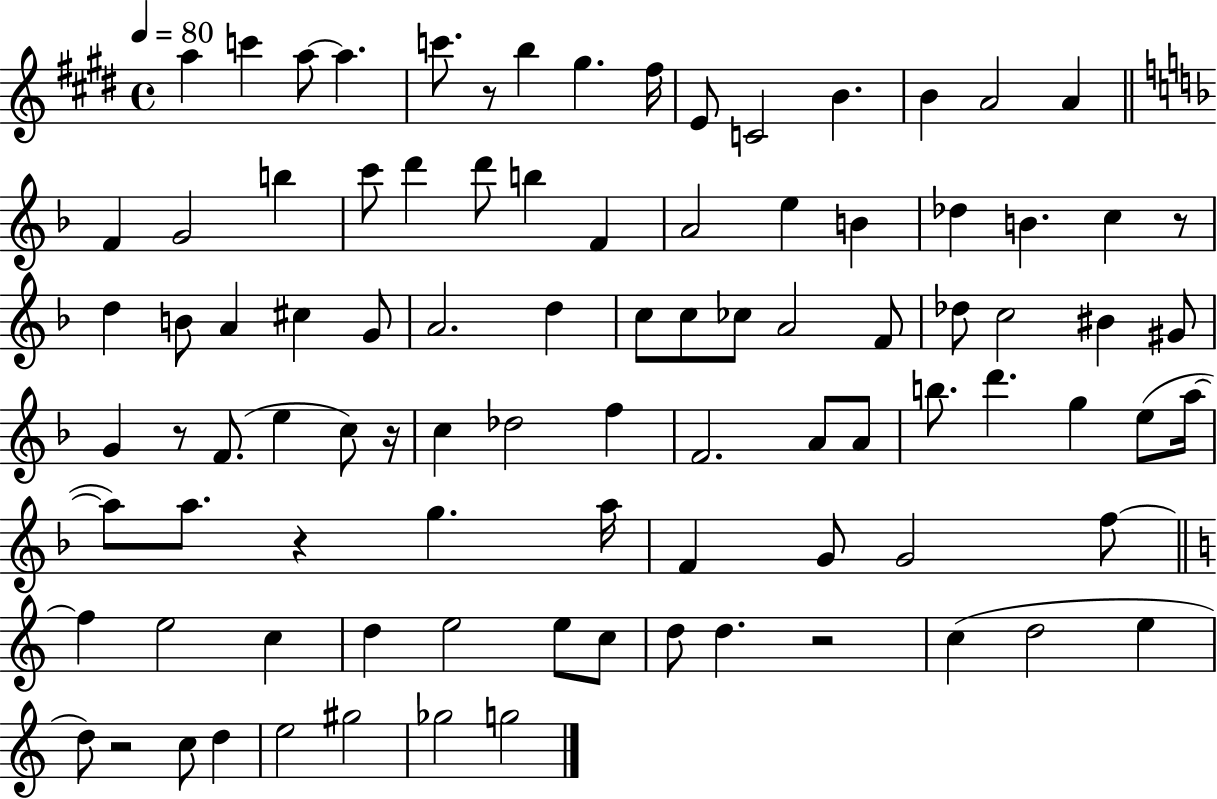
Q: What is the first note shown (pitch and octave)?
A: A5